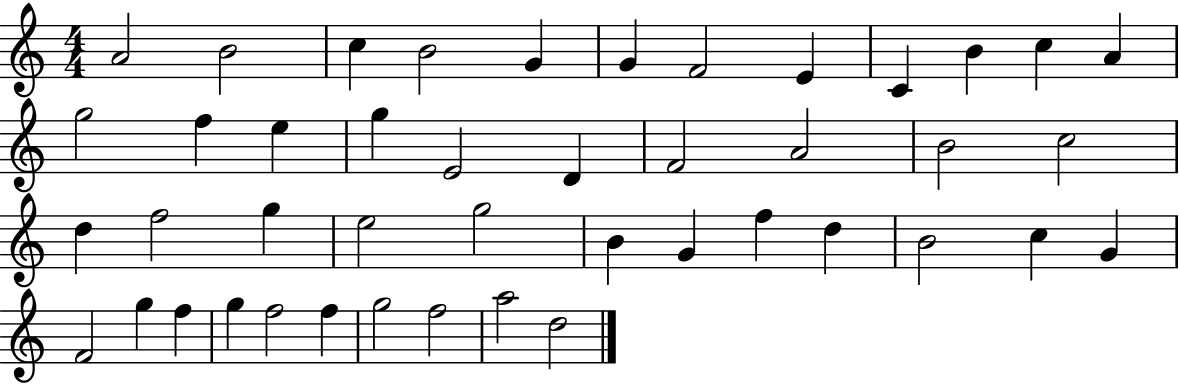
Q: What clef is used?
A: treble